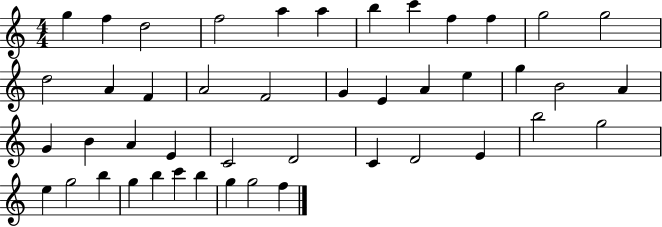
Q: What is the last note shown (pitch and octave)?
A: F5